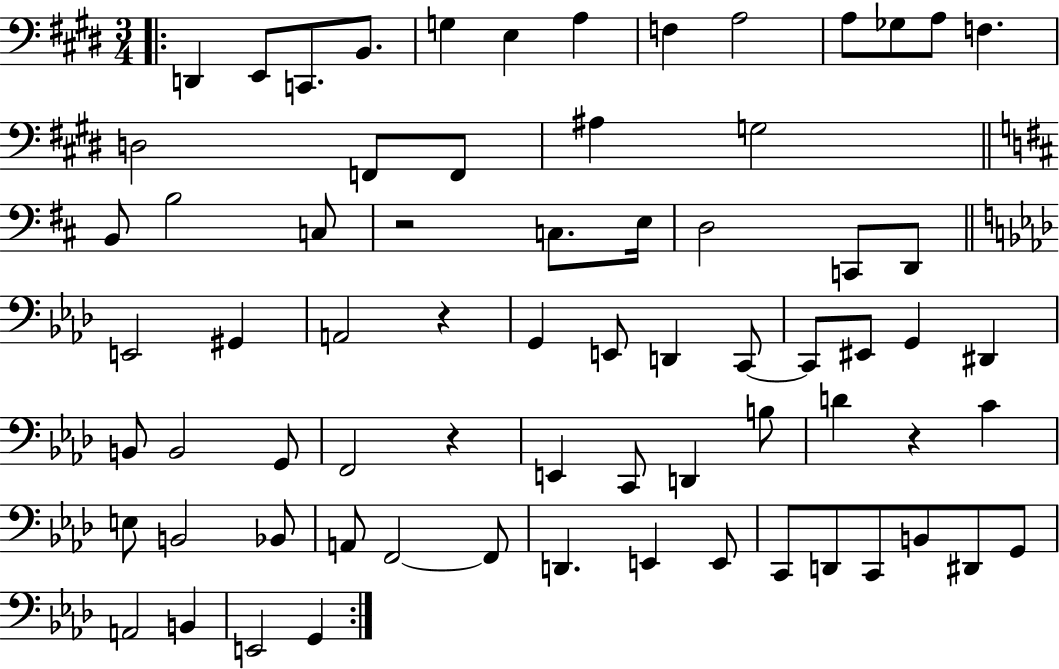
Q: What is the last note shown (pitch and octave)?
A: G2